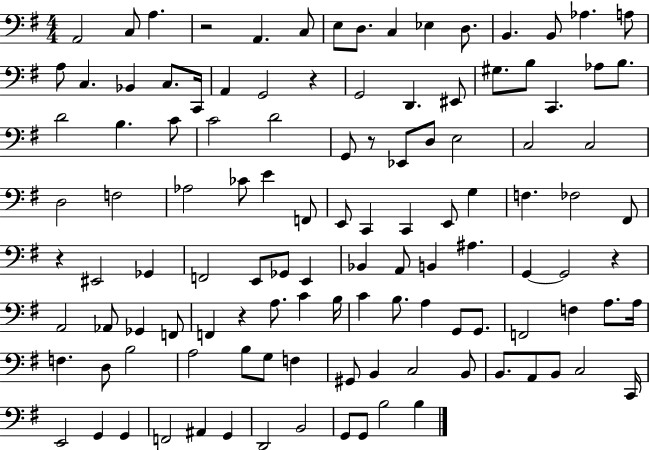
A2/h C3/e A3/q. R/h A2/q. C3/e E3/e D3/e. C3/q Eb3/q D3/e. B2/q. B2/e Ab3/q. A3/e A3/e C3/q. Bb2/q C3/e. C2/s A2/q G2/h R/q G2/h D2/q. E#2/e G#3/e. B3/e C2/q. Ab3/e B3/e. D4/h B3/q. C4/e C4/h D4/h G2/e R/e Eb2/e D3/e E3/h C3/h C3/h D3/h F3/h Ab3/h Cb4/e E4/q F2/e E2/e C2/q C2/q E2/e G3/q F3/q. Fb3/h F#2/e R/q E#2/h Gb2/q F2/h E2/e Gb2/e E2/q Bb2/q A2/e B2/q A#3/q. G2/q G2/h R/q A2/h Ab2/e Gb2/q F2/e F2/q R/q A3/e. C4/q B3/s C4/q B3/e. A3/q G2/e G2/e. F2/h F3/q A3/e. A3/s F3/q. D3/e B3/h A3/h B3/e G3/e F3/q G#2/e B2/q C3/h B2/e B2/e. A2/e B2/e C3/h C2/s E2/h G2/q G2/q F2/h A#2/q G2/q D2/h B2/h G2/e G2/e B3/h B3/q